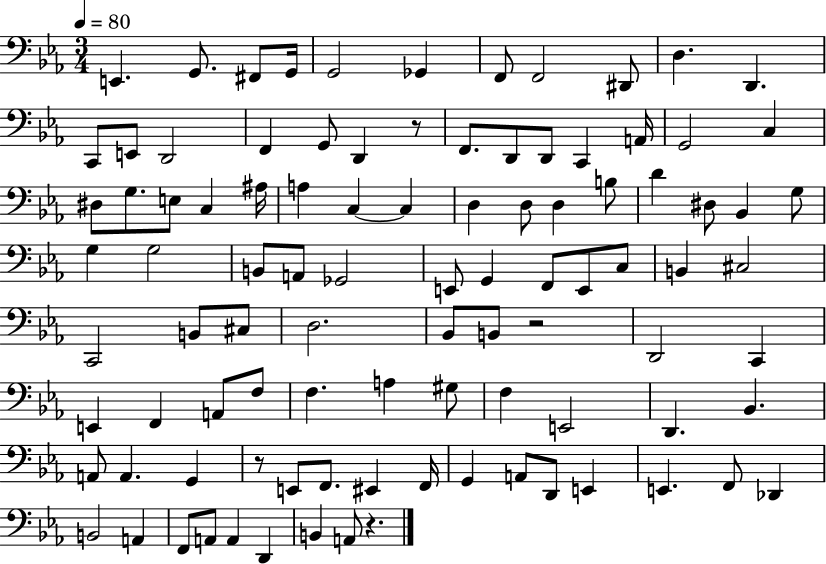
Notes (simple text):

E2/q. G2/e. F#2/e G2/s G2/h Gb2/q F2/e F2/h D#2/e D3/q. D2/q. C2/e E2/e D2/h F2/q G2/e D2/q R/e F2/e. D2/e D2/e C2/q A2/s G2/h C3/q D#3/e G3/e. E3/e C3/q A#3/s A3/q C3/q C3/q D3/q D3/e D3/q B3/e D4/q D#3/e Bb2/q G3/e G3/q G3/h B2/e A2/e Gb2/h E2/e G2/q F2/e E2/e C3/e B2/q C#3/h C2/h B2/e C#3/e D3/h. Bb2/e B2/e R/h D2/h C2/q E2/q F2/q A2/e F3/e F3/q. A3/q G#3/e F3/q E2/h D2/q. Bb2/q. A2/e A2/q. G2/q R/e E2/e F2/e. E#2/q F2/s G2/q A2/e D2/e E2/q E2/q. F2/e Db2/q B2/h A2/q F2/e A2/e A2/q D2/q B2/q A2/e R/q.